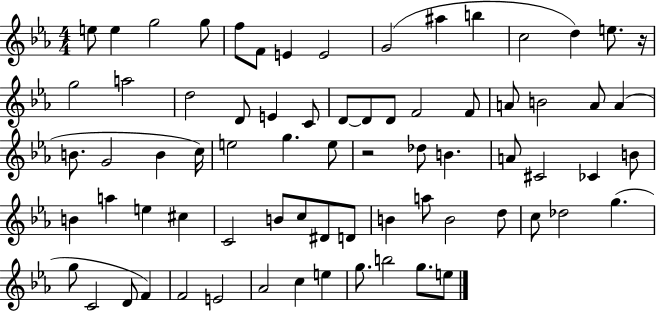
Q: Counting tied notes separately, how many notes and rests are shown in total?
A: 73